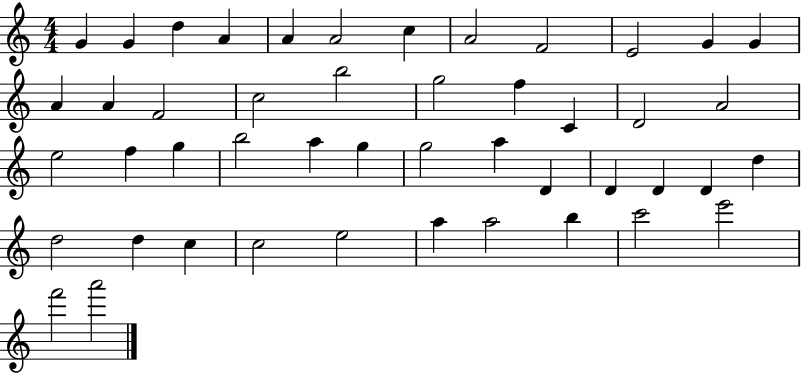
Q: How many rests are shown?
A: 0